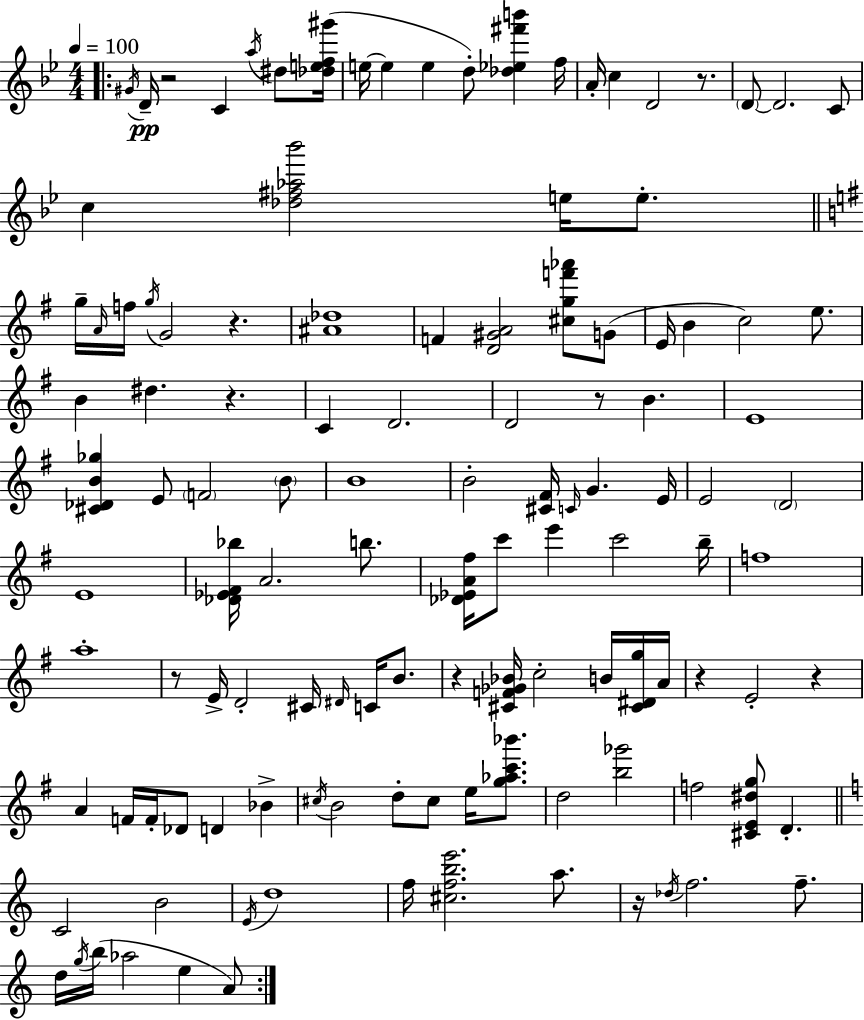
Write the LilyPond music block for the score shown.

{
  \clef treble
  \numericTimeSignature
  \time 4/4
  \key g \minor
  \tempo 4 = 100
  \repeat volta 2 { \bar ".|:" \acciaccatura { gis'16 }\pp d'16-- r2 c'4 \acciaccatura { a''16 } dis''8 <des'' e'' f'' gis'''>16( | e''16~ e''4 e''4 d''8-.) <des'' ees'' fis''' b'''>4 f''16 | a'16-. c''4 d'2 r8. | \parenthesize d'8~ d'2. c'8 | \break c''4 <des'' fis'' aes'' bes'''>2 e''16 e''8.-. | \bar "||" \break \key g \major g''16-- \grace { a'16 } f''16 \acciaccatura { g''16 } g'2 r4. | <ais' des''>1 | f'4 <d' gis' a'>2 <cis'' g'' f''' aes'''>8 g'8( | e'16 b'4 c''2) e''8. | \break b'4 dis''4. r4. | c'4 d'2. | d'2 r8 b'4. | e'1 | \break <cis' des' b' ges''>4 e'8 \parenthesize f'2 \parenthesize b'8 | b'1 | b'2-. <cis' fis'>16 \grace { c'16 } g'4. e'16 | e'2 \parenthesize d'2 | \break e'1 | <des' ees' fis' bes''>16 a'2. b''8. | <des' ees' a' fis''>16 c'''8 e'''4 c'''2 b''16-- | f''1 | \break a''1-. | r8 e'16-> d'2-. cis'16 \grace { dis'16 } c'16 b'8. | r4 <cis' f' ges' bes'>16 c''2-. b'16 <cis' dis' g''>16 a'16 | r4 e'2-. r4 | \break a'4 f'16 f'16-. des'8 d'4 bes'4-> | \acciaccatura { cis''16 } b'2 d''8-. cis''8 e''16 <g'' aes'' c''' bes'''>8. | d''2 <b'' ges'''>2 | f''2 <cis' e' dis'' g''>8 d'4.-. | \break \bar "||" \break \key c \major c'2 b'2 | \acciaccatura { e'16 } d''1 | f''16 <cis'' f'' b'' e'''>2. a''8. | r16 \acciaccatura { des''16 } f''2. f''8.-- | \break d''16 \acciaccatura { g''16 } b''16( aes''2 e''4 a'8) | }
}